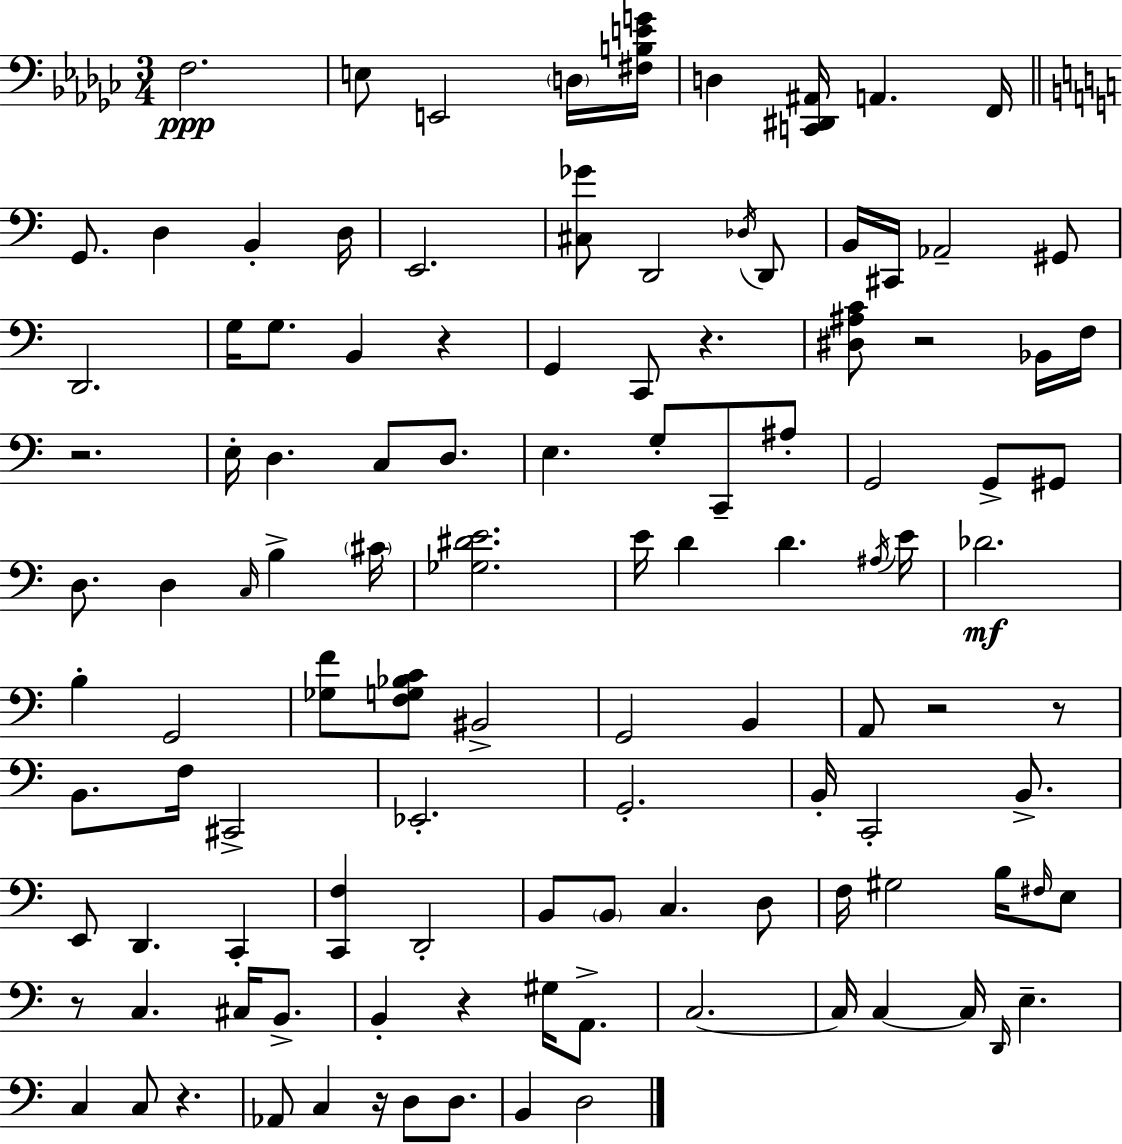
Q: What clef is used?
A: bass